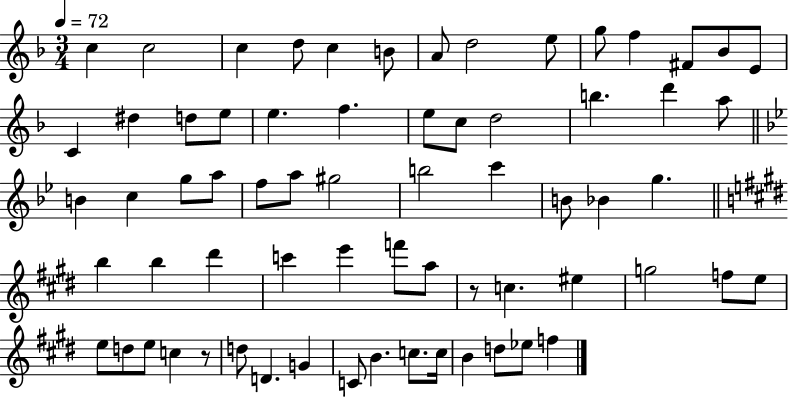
C5/q C5/h C5/q D5/e C5/q B4/e A4/e D5/h E5/e G5/e F5/q F#4/e Bb4/e E4/e C4/q D#5/q D5/e E5/e E5/q. F5/q. E5/e C5/e D5/h B5/q. D6/q A5/e B4/q C5/q G5/e A5/e F5/e A5/e G#5/h B5/h C6/q B4/e Bb4/q G5/q. B5/q B5/q D#6/q C6/q E6/q F6/e A5/e R/e C5/q. E#5/q G5/h F5/e E5/e E5/e D5/e E5/e C5/q R/e D5/e D4/q. G4/q C4/e B4/q. C5/e. C5/s B4/q D5/e Eb5/e F5/q